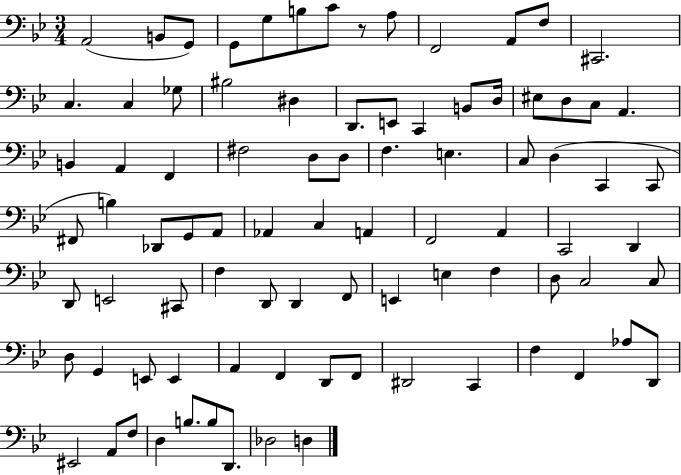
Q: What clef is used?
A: bass